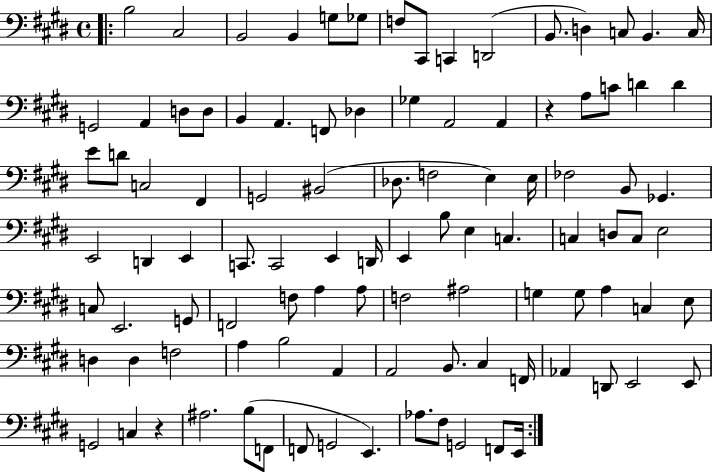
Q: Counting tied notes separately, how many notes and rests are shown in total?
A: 101